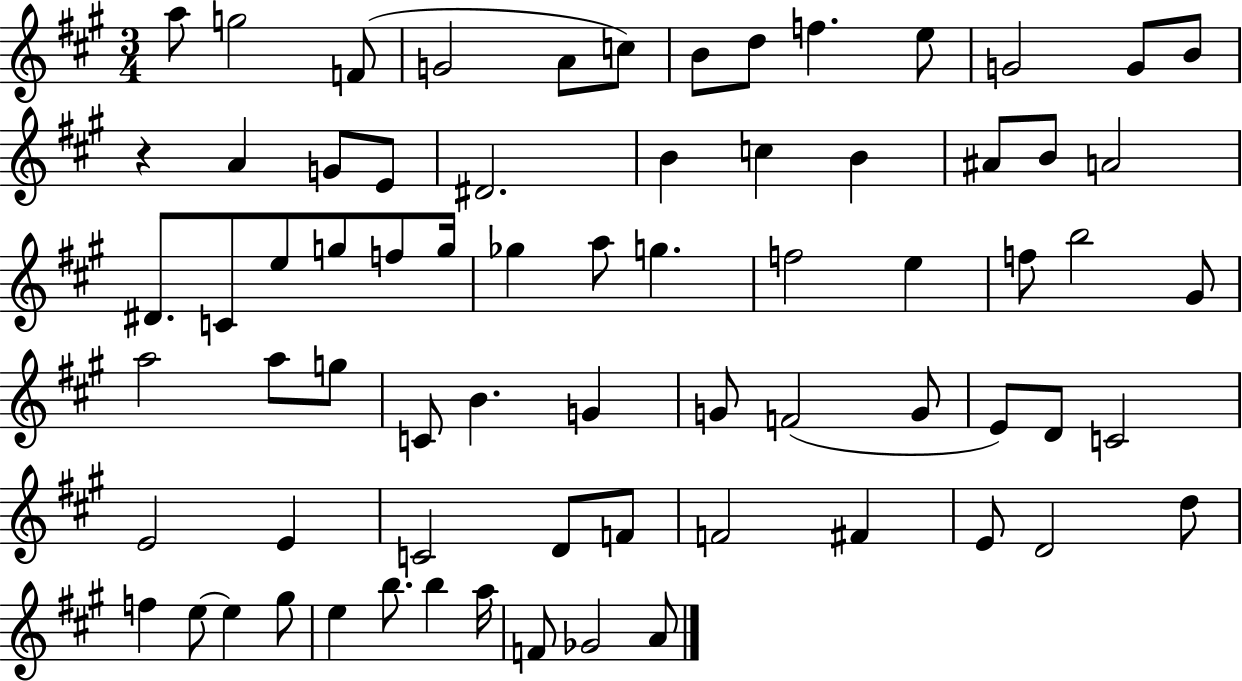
A5/e G5/h F4/e G4/h A4/e C5/e B4/e D5/e F5/q. E5/e G4/h G4/e B4/e R/q A4/q G4/e E4/e D#4/h. B4/q C5/q B4/q A#4/e B4/e A4/h D#4/e. C4/e E5/e G5/e F5/e G5/s Gb5/q A5/e G5/q. F5/h E5/q F5/e B5/h G#4/e A5/h A5/e G5/e C4/e B4/q. G4/q G4/e F4/h G4/e E4/e D4/e C4/h E4/h E4/q C4/h D4/e F4/e F4/h F#4/q E4/e D4/h D5/e F5/q E5/e E5/q G#5/e E5/q B5/e. B5/q A5/s F4/e Gb4/h A4/e